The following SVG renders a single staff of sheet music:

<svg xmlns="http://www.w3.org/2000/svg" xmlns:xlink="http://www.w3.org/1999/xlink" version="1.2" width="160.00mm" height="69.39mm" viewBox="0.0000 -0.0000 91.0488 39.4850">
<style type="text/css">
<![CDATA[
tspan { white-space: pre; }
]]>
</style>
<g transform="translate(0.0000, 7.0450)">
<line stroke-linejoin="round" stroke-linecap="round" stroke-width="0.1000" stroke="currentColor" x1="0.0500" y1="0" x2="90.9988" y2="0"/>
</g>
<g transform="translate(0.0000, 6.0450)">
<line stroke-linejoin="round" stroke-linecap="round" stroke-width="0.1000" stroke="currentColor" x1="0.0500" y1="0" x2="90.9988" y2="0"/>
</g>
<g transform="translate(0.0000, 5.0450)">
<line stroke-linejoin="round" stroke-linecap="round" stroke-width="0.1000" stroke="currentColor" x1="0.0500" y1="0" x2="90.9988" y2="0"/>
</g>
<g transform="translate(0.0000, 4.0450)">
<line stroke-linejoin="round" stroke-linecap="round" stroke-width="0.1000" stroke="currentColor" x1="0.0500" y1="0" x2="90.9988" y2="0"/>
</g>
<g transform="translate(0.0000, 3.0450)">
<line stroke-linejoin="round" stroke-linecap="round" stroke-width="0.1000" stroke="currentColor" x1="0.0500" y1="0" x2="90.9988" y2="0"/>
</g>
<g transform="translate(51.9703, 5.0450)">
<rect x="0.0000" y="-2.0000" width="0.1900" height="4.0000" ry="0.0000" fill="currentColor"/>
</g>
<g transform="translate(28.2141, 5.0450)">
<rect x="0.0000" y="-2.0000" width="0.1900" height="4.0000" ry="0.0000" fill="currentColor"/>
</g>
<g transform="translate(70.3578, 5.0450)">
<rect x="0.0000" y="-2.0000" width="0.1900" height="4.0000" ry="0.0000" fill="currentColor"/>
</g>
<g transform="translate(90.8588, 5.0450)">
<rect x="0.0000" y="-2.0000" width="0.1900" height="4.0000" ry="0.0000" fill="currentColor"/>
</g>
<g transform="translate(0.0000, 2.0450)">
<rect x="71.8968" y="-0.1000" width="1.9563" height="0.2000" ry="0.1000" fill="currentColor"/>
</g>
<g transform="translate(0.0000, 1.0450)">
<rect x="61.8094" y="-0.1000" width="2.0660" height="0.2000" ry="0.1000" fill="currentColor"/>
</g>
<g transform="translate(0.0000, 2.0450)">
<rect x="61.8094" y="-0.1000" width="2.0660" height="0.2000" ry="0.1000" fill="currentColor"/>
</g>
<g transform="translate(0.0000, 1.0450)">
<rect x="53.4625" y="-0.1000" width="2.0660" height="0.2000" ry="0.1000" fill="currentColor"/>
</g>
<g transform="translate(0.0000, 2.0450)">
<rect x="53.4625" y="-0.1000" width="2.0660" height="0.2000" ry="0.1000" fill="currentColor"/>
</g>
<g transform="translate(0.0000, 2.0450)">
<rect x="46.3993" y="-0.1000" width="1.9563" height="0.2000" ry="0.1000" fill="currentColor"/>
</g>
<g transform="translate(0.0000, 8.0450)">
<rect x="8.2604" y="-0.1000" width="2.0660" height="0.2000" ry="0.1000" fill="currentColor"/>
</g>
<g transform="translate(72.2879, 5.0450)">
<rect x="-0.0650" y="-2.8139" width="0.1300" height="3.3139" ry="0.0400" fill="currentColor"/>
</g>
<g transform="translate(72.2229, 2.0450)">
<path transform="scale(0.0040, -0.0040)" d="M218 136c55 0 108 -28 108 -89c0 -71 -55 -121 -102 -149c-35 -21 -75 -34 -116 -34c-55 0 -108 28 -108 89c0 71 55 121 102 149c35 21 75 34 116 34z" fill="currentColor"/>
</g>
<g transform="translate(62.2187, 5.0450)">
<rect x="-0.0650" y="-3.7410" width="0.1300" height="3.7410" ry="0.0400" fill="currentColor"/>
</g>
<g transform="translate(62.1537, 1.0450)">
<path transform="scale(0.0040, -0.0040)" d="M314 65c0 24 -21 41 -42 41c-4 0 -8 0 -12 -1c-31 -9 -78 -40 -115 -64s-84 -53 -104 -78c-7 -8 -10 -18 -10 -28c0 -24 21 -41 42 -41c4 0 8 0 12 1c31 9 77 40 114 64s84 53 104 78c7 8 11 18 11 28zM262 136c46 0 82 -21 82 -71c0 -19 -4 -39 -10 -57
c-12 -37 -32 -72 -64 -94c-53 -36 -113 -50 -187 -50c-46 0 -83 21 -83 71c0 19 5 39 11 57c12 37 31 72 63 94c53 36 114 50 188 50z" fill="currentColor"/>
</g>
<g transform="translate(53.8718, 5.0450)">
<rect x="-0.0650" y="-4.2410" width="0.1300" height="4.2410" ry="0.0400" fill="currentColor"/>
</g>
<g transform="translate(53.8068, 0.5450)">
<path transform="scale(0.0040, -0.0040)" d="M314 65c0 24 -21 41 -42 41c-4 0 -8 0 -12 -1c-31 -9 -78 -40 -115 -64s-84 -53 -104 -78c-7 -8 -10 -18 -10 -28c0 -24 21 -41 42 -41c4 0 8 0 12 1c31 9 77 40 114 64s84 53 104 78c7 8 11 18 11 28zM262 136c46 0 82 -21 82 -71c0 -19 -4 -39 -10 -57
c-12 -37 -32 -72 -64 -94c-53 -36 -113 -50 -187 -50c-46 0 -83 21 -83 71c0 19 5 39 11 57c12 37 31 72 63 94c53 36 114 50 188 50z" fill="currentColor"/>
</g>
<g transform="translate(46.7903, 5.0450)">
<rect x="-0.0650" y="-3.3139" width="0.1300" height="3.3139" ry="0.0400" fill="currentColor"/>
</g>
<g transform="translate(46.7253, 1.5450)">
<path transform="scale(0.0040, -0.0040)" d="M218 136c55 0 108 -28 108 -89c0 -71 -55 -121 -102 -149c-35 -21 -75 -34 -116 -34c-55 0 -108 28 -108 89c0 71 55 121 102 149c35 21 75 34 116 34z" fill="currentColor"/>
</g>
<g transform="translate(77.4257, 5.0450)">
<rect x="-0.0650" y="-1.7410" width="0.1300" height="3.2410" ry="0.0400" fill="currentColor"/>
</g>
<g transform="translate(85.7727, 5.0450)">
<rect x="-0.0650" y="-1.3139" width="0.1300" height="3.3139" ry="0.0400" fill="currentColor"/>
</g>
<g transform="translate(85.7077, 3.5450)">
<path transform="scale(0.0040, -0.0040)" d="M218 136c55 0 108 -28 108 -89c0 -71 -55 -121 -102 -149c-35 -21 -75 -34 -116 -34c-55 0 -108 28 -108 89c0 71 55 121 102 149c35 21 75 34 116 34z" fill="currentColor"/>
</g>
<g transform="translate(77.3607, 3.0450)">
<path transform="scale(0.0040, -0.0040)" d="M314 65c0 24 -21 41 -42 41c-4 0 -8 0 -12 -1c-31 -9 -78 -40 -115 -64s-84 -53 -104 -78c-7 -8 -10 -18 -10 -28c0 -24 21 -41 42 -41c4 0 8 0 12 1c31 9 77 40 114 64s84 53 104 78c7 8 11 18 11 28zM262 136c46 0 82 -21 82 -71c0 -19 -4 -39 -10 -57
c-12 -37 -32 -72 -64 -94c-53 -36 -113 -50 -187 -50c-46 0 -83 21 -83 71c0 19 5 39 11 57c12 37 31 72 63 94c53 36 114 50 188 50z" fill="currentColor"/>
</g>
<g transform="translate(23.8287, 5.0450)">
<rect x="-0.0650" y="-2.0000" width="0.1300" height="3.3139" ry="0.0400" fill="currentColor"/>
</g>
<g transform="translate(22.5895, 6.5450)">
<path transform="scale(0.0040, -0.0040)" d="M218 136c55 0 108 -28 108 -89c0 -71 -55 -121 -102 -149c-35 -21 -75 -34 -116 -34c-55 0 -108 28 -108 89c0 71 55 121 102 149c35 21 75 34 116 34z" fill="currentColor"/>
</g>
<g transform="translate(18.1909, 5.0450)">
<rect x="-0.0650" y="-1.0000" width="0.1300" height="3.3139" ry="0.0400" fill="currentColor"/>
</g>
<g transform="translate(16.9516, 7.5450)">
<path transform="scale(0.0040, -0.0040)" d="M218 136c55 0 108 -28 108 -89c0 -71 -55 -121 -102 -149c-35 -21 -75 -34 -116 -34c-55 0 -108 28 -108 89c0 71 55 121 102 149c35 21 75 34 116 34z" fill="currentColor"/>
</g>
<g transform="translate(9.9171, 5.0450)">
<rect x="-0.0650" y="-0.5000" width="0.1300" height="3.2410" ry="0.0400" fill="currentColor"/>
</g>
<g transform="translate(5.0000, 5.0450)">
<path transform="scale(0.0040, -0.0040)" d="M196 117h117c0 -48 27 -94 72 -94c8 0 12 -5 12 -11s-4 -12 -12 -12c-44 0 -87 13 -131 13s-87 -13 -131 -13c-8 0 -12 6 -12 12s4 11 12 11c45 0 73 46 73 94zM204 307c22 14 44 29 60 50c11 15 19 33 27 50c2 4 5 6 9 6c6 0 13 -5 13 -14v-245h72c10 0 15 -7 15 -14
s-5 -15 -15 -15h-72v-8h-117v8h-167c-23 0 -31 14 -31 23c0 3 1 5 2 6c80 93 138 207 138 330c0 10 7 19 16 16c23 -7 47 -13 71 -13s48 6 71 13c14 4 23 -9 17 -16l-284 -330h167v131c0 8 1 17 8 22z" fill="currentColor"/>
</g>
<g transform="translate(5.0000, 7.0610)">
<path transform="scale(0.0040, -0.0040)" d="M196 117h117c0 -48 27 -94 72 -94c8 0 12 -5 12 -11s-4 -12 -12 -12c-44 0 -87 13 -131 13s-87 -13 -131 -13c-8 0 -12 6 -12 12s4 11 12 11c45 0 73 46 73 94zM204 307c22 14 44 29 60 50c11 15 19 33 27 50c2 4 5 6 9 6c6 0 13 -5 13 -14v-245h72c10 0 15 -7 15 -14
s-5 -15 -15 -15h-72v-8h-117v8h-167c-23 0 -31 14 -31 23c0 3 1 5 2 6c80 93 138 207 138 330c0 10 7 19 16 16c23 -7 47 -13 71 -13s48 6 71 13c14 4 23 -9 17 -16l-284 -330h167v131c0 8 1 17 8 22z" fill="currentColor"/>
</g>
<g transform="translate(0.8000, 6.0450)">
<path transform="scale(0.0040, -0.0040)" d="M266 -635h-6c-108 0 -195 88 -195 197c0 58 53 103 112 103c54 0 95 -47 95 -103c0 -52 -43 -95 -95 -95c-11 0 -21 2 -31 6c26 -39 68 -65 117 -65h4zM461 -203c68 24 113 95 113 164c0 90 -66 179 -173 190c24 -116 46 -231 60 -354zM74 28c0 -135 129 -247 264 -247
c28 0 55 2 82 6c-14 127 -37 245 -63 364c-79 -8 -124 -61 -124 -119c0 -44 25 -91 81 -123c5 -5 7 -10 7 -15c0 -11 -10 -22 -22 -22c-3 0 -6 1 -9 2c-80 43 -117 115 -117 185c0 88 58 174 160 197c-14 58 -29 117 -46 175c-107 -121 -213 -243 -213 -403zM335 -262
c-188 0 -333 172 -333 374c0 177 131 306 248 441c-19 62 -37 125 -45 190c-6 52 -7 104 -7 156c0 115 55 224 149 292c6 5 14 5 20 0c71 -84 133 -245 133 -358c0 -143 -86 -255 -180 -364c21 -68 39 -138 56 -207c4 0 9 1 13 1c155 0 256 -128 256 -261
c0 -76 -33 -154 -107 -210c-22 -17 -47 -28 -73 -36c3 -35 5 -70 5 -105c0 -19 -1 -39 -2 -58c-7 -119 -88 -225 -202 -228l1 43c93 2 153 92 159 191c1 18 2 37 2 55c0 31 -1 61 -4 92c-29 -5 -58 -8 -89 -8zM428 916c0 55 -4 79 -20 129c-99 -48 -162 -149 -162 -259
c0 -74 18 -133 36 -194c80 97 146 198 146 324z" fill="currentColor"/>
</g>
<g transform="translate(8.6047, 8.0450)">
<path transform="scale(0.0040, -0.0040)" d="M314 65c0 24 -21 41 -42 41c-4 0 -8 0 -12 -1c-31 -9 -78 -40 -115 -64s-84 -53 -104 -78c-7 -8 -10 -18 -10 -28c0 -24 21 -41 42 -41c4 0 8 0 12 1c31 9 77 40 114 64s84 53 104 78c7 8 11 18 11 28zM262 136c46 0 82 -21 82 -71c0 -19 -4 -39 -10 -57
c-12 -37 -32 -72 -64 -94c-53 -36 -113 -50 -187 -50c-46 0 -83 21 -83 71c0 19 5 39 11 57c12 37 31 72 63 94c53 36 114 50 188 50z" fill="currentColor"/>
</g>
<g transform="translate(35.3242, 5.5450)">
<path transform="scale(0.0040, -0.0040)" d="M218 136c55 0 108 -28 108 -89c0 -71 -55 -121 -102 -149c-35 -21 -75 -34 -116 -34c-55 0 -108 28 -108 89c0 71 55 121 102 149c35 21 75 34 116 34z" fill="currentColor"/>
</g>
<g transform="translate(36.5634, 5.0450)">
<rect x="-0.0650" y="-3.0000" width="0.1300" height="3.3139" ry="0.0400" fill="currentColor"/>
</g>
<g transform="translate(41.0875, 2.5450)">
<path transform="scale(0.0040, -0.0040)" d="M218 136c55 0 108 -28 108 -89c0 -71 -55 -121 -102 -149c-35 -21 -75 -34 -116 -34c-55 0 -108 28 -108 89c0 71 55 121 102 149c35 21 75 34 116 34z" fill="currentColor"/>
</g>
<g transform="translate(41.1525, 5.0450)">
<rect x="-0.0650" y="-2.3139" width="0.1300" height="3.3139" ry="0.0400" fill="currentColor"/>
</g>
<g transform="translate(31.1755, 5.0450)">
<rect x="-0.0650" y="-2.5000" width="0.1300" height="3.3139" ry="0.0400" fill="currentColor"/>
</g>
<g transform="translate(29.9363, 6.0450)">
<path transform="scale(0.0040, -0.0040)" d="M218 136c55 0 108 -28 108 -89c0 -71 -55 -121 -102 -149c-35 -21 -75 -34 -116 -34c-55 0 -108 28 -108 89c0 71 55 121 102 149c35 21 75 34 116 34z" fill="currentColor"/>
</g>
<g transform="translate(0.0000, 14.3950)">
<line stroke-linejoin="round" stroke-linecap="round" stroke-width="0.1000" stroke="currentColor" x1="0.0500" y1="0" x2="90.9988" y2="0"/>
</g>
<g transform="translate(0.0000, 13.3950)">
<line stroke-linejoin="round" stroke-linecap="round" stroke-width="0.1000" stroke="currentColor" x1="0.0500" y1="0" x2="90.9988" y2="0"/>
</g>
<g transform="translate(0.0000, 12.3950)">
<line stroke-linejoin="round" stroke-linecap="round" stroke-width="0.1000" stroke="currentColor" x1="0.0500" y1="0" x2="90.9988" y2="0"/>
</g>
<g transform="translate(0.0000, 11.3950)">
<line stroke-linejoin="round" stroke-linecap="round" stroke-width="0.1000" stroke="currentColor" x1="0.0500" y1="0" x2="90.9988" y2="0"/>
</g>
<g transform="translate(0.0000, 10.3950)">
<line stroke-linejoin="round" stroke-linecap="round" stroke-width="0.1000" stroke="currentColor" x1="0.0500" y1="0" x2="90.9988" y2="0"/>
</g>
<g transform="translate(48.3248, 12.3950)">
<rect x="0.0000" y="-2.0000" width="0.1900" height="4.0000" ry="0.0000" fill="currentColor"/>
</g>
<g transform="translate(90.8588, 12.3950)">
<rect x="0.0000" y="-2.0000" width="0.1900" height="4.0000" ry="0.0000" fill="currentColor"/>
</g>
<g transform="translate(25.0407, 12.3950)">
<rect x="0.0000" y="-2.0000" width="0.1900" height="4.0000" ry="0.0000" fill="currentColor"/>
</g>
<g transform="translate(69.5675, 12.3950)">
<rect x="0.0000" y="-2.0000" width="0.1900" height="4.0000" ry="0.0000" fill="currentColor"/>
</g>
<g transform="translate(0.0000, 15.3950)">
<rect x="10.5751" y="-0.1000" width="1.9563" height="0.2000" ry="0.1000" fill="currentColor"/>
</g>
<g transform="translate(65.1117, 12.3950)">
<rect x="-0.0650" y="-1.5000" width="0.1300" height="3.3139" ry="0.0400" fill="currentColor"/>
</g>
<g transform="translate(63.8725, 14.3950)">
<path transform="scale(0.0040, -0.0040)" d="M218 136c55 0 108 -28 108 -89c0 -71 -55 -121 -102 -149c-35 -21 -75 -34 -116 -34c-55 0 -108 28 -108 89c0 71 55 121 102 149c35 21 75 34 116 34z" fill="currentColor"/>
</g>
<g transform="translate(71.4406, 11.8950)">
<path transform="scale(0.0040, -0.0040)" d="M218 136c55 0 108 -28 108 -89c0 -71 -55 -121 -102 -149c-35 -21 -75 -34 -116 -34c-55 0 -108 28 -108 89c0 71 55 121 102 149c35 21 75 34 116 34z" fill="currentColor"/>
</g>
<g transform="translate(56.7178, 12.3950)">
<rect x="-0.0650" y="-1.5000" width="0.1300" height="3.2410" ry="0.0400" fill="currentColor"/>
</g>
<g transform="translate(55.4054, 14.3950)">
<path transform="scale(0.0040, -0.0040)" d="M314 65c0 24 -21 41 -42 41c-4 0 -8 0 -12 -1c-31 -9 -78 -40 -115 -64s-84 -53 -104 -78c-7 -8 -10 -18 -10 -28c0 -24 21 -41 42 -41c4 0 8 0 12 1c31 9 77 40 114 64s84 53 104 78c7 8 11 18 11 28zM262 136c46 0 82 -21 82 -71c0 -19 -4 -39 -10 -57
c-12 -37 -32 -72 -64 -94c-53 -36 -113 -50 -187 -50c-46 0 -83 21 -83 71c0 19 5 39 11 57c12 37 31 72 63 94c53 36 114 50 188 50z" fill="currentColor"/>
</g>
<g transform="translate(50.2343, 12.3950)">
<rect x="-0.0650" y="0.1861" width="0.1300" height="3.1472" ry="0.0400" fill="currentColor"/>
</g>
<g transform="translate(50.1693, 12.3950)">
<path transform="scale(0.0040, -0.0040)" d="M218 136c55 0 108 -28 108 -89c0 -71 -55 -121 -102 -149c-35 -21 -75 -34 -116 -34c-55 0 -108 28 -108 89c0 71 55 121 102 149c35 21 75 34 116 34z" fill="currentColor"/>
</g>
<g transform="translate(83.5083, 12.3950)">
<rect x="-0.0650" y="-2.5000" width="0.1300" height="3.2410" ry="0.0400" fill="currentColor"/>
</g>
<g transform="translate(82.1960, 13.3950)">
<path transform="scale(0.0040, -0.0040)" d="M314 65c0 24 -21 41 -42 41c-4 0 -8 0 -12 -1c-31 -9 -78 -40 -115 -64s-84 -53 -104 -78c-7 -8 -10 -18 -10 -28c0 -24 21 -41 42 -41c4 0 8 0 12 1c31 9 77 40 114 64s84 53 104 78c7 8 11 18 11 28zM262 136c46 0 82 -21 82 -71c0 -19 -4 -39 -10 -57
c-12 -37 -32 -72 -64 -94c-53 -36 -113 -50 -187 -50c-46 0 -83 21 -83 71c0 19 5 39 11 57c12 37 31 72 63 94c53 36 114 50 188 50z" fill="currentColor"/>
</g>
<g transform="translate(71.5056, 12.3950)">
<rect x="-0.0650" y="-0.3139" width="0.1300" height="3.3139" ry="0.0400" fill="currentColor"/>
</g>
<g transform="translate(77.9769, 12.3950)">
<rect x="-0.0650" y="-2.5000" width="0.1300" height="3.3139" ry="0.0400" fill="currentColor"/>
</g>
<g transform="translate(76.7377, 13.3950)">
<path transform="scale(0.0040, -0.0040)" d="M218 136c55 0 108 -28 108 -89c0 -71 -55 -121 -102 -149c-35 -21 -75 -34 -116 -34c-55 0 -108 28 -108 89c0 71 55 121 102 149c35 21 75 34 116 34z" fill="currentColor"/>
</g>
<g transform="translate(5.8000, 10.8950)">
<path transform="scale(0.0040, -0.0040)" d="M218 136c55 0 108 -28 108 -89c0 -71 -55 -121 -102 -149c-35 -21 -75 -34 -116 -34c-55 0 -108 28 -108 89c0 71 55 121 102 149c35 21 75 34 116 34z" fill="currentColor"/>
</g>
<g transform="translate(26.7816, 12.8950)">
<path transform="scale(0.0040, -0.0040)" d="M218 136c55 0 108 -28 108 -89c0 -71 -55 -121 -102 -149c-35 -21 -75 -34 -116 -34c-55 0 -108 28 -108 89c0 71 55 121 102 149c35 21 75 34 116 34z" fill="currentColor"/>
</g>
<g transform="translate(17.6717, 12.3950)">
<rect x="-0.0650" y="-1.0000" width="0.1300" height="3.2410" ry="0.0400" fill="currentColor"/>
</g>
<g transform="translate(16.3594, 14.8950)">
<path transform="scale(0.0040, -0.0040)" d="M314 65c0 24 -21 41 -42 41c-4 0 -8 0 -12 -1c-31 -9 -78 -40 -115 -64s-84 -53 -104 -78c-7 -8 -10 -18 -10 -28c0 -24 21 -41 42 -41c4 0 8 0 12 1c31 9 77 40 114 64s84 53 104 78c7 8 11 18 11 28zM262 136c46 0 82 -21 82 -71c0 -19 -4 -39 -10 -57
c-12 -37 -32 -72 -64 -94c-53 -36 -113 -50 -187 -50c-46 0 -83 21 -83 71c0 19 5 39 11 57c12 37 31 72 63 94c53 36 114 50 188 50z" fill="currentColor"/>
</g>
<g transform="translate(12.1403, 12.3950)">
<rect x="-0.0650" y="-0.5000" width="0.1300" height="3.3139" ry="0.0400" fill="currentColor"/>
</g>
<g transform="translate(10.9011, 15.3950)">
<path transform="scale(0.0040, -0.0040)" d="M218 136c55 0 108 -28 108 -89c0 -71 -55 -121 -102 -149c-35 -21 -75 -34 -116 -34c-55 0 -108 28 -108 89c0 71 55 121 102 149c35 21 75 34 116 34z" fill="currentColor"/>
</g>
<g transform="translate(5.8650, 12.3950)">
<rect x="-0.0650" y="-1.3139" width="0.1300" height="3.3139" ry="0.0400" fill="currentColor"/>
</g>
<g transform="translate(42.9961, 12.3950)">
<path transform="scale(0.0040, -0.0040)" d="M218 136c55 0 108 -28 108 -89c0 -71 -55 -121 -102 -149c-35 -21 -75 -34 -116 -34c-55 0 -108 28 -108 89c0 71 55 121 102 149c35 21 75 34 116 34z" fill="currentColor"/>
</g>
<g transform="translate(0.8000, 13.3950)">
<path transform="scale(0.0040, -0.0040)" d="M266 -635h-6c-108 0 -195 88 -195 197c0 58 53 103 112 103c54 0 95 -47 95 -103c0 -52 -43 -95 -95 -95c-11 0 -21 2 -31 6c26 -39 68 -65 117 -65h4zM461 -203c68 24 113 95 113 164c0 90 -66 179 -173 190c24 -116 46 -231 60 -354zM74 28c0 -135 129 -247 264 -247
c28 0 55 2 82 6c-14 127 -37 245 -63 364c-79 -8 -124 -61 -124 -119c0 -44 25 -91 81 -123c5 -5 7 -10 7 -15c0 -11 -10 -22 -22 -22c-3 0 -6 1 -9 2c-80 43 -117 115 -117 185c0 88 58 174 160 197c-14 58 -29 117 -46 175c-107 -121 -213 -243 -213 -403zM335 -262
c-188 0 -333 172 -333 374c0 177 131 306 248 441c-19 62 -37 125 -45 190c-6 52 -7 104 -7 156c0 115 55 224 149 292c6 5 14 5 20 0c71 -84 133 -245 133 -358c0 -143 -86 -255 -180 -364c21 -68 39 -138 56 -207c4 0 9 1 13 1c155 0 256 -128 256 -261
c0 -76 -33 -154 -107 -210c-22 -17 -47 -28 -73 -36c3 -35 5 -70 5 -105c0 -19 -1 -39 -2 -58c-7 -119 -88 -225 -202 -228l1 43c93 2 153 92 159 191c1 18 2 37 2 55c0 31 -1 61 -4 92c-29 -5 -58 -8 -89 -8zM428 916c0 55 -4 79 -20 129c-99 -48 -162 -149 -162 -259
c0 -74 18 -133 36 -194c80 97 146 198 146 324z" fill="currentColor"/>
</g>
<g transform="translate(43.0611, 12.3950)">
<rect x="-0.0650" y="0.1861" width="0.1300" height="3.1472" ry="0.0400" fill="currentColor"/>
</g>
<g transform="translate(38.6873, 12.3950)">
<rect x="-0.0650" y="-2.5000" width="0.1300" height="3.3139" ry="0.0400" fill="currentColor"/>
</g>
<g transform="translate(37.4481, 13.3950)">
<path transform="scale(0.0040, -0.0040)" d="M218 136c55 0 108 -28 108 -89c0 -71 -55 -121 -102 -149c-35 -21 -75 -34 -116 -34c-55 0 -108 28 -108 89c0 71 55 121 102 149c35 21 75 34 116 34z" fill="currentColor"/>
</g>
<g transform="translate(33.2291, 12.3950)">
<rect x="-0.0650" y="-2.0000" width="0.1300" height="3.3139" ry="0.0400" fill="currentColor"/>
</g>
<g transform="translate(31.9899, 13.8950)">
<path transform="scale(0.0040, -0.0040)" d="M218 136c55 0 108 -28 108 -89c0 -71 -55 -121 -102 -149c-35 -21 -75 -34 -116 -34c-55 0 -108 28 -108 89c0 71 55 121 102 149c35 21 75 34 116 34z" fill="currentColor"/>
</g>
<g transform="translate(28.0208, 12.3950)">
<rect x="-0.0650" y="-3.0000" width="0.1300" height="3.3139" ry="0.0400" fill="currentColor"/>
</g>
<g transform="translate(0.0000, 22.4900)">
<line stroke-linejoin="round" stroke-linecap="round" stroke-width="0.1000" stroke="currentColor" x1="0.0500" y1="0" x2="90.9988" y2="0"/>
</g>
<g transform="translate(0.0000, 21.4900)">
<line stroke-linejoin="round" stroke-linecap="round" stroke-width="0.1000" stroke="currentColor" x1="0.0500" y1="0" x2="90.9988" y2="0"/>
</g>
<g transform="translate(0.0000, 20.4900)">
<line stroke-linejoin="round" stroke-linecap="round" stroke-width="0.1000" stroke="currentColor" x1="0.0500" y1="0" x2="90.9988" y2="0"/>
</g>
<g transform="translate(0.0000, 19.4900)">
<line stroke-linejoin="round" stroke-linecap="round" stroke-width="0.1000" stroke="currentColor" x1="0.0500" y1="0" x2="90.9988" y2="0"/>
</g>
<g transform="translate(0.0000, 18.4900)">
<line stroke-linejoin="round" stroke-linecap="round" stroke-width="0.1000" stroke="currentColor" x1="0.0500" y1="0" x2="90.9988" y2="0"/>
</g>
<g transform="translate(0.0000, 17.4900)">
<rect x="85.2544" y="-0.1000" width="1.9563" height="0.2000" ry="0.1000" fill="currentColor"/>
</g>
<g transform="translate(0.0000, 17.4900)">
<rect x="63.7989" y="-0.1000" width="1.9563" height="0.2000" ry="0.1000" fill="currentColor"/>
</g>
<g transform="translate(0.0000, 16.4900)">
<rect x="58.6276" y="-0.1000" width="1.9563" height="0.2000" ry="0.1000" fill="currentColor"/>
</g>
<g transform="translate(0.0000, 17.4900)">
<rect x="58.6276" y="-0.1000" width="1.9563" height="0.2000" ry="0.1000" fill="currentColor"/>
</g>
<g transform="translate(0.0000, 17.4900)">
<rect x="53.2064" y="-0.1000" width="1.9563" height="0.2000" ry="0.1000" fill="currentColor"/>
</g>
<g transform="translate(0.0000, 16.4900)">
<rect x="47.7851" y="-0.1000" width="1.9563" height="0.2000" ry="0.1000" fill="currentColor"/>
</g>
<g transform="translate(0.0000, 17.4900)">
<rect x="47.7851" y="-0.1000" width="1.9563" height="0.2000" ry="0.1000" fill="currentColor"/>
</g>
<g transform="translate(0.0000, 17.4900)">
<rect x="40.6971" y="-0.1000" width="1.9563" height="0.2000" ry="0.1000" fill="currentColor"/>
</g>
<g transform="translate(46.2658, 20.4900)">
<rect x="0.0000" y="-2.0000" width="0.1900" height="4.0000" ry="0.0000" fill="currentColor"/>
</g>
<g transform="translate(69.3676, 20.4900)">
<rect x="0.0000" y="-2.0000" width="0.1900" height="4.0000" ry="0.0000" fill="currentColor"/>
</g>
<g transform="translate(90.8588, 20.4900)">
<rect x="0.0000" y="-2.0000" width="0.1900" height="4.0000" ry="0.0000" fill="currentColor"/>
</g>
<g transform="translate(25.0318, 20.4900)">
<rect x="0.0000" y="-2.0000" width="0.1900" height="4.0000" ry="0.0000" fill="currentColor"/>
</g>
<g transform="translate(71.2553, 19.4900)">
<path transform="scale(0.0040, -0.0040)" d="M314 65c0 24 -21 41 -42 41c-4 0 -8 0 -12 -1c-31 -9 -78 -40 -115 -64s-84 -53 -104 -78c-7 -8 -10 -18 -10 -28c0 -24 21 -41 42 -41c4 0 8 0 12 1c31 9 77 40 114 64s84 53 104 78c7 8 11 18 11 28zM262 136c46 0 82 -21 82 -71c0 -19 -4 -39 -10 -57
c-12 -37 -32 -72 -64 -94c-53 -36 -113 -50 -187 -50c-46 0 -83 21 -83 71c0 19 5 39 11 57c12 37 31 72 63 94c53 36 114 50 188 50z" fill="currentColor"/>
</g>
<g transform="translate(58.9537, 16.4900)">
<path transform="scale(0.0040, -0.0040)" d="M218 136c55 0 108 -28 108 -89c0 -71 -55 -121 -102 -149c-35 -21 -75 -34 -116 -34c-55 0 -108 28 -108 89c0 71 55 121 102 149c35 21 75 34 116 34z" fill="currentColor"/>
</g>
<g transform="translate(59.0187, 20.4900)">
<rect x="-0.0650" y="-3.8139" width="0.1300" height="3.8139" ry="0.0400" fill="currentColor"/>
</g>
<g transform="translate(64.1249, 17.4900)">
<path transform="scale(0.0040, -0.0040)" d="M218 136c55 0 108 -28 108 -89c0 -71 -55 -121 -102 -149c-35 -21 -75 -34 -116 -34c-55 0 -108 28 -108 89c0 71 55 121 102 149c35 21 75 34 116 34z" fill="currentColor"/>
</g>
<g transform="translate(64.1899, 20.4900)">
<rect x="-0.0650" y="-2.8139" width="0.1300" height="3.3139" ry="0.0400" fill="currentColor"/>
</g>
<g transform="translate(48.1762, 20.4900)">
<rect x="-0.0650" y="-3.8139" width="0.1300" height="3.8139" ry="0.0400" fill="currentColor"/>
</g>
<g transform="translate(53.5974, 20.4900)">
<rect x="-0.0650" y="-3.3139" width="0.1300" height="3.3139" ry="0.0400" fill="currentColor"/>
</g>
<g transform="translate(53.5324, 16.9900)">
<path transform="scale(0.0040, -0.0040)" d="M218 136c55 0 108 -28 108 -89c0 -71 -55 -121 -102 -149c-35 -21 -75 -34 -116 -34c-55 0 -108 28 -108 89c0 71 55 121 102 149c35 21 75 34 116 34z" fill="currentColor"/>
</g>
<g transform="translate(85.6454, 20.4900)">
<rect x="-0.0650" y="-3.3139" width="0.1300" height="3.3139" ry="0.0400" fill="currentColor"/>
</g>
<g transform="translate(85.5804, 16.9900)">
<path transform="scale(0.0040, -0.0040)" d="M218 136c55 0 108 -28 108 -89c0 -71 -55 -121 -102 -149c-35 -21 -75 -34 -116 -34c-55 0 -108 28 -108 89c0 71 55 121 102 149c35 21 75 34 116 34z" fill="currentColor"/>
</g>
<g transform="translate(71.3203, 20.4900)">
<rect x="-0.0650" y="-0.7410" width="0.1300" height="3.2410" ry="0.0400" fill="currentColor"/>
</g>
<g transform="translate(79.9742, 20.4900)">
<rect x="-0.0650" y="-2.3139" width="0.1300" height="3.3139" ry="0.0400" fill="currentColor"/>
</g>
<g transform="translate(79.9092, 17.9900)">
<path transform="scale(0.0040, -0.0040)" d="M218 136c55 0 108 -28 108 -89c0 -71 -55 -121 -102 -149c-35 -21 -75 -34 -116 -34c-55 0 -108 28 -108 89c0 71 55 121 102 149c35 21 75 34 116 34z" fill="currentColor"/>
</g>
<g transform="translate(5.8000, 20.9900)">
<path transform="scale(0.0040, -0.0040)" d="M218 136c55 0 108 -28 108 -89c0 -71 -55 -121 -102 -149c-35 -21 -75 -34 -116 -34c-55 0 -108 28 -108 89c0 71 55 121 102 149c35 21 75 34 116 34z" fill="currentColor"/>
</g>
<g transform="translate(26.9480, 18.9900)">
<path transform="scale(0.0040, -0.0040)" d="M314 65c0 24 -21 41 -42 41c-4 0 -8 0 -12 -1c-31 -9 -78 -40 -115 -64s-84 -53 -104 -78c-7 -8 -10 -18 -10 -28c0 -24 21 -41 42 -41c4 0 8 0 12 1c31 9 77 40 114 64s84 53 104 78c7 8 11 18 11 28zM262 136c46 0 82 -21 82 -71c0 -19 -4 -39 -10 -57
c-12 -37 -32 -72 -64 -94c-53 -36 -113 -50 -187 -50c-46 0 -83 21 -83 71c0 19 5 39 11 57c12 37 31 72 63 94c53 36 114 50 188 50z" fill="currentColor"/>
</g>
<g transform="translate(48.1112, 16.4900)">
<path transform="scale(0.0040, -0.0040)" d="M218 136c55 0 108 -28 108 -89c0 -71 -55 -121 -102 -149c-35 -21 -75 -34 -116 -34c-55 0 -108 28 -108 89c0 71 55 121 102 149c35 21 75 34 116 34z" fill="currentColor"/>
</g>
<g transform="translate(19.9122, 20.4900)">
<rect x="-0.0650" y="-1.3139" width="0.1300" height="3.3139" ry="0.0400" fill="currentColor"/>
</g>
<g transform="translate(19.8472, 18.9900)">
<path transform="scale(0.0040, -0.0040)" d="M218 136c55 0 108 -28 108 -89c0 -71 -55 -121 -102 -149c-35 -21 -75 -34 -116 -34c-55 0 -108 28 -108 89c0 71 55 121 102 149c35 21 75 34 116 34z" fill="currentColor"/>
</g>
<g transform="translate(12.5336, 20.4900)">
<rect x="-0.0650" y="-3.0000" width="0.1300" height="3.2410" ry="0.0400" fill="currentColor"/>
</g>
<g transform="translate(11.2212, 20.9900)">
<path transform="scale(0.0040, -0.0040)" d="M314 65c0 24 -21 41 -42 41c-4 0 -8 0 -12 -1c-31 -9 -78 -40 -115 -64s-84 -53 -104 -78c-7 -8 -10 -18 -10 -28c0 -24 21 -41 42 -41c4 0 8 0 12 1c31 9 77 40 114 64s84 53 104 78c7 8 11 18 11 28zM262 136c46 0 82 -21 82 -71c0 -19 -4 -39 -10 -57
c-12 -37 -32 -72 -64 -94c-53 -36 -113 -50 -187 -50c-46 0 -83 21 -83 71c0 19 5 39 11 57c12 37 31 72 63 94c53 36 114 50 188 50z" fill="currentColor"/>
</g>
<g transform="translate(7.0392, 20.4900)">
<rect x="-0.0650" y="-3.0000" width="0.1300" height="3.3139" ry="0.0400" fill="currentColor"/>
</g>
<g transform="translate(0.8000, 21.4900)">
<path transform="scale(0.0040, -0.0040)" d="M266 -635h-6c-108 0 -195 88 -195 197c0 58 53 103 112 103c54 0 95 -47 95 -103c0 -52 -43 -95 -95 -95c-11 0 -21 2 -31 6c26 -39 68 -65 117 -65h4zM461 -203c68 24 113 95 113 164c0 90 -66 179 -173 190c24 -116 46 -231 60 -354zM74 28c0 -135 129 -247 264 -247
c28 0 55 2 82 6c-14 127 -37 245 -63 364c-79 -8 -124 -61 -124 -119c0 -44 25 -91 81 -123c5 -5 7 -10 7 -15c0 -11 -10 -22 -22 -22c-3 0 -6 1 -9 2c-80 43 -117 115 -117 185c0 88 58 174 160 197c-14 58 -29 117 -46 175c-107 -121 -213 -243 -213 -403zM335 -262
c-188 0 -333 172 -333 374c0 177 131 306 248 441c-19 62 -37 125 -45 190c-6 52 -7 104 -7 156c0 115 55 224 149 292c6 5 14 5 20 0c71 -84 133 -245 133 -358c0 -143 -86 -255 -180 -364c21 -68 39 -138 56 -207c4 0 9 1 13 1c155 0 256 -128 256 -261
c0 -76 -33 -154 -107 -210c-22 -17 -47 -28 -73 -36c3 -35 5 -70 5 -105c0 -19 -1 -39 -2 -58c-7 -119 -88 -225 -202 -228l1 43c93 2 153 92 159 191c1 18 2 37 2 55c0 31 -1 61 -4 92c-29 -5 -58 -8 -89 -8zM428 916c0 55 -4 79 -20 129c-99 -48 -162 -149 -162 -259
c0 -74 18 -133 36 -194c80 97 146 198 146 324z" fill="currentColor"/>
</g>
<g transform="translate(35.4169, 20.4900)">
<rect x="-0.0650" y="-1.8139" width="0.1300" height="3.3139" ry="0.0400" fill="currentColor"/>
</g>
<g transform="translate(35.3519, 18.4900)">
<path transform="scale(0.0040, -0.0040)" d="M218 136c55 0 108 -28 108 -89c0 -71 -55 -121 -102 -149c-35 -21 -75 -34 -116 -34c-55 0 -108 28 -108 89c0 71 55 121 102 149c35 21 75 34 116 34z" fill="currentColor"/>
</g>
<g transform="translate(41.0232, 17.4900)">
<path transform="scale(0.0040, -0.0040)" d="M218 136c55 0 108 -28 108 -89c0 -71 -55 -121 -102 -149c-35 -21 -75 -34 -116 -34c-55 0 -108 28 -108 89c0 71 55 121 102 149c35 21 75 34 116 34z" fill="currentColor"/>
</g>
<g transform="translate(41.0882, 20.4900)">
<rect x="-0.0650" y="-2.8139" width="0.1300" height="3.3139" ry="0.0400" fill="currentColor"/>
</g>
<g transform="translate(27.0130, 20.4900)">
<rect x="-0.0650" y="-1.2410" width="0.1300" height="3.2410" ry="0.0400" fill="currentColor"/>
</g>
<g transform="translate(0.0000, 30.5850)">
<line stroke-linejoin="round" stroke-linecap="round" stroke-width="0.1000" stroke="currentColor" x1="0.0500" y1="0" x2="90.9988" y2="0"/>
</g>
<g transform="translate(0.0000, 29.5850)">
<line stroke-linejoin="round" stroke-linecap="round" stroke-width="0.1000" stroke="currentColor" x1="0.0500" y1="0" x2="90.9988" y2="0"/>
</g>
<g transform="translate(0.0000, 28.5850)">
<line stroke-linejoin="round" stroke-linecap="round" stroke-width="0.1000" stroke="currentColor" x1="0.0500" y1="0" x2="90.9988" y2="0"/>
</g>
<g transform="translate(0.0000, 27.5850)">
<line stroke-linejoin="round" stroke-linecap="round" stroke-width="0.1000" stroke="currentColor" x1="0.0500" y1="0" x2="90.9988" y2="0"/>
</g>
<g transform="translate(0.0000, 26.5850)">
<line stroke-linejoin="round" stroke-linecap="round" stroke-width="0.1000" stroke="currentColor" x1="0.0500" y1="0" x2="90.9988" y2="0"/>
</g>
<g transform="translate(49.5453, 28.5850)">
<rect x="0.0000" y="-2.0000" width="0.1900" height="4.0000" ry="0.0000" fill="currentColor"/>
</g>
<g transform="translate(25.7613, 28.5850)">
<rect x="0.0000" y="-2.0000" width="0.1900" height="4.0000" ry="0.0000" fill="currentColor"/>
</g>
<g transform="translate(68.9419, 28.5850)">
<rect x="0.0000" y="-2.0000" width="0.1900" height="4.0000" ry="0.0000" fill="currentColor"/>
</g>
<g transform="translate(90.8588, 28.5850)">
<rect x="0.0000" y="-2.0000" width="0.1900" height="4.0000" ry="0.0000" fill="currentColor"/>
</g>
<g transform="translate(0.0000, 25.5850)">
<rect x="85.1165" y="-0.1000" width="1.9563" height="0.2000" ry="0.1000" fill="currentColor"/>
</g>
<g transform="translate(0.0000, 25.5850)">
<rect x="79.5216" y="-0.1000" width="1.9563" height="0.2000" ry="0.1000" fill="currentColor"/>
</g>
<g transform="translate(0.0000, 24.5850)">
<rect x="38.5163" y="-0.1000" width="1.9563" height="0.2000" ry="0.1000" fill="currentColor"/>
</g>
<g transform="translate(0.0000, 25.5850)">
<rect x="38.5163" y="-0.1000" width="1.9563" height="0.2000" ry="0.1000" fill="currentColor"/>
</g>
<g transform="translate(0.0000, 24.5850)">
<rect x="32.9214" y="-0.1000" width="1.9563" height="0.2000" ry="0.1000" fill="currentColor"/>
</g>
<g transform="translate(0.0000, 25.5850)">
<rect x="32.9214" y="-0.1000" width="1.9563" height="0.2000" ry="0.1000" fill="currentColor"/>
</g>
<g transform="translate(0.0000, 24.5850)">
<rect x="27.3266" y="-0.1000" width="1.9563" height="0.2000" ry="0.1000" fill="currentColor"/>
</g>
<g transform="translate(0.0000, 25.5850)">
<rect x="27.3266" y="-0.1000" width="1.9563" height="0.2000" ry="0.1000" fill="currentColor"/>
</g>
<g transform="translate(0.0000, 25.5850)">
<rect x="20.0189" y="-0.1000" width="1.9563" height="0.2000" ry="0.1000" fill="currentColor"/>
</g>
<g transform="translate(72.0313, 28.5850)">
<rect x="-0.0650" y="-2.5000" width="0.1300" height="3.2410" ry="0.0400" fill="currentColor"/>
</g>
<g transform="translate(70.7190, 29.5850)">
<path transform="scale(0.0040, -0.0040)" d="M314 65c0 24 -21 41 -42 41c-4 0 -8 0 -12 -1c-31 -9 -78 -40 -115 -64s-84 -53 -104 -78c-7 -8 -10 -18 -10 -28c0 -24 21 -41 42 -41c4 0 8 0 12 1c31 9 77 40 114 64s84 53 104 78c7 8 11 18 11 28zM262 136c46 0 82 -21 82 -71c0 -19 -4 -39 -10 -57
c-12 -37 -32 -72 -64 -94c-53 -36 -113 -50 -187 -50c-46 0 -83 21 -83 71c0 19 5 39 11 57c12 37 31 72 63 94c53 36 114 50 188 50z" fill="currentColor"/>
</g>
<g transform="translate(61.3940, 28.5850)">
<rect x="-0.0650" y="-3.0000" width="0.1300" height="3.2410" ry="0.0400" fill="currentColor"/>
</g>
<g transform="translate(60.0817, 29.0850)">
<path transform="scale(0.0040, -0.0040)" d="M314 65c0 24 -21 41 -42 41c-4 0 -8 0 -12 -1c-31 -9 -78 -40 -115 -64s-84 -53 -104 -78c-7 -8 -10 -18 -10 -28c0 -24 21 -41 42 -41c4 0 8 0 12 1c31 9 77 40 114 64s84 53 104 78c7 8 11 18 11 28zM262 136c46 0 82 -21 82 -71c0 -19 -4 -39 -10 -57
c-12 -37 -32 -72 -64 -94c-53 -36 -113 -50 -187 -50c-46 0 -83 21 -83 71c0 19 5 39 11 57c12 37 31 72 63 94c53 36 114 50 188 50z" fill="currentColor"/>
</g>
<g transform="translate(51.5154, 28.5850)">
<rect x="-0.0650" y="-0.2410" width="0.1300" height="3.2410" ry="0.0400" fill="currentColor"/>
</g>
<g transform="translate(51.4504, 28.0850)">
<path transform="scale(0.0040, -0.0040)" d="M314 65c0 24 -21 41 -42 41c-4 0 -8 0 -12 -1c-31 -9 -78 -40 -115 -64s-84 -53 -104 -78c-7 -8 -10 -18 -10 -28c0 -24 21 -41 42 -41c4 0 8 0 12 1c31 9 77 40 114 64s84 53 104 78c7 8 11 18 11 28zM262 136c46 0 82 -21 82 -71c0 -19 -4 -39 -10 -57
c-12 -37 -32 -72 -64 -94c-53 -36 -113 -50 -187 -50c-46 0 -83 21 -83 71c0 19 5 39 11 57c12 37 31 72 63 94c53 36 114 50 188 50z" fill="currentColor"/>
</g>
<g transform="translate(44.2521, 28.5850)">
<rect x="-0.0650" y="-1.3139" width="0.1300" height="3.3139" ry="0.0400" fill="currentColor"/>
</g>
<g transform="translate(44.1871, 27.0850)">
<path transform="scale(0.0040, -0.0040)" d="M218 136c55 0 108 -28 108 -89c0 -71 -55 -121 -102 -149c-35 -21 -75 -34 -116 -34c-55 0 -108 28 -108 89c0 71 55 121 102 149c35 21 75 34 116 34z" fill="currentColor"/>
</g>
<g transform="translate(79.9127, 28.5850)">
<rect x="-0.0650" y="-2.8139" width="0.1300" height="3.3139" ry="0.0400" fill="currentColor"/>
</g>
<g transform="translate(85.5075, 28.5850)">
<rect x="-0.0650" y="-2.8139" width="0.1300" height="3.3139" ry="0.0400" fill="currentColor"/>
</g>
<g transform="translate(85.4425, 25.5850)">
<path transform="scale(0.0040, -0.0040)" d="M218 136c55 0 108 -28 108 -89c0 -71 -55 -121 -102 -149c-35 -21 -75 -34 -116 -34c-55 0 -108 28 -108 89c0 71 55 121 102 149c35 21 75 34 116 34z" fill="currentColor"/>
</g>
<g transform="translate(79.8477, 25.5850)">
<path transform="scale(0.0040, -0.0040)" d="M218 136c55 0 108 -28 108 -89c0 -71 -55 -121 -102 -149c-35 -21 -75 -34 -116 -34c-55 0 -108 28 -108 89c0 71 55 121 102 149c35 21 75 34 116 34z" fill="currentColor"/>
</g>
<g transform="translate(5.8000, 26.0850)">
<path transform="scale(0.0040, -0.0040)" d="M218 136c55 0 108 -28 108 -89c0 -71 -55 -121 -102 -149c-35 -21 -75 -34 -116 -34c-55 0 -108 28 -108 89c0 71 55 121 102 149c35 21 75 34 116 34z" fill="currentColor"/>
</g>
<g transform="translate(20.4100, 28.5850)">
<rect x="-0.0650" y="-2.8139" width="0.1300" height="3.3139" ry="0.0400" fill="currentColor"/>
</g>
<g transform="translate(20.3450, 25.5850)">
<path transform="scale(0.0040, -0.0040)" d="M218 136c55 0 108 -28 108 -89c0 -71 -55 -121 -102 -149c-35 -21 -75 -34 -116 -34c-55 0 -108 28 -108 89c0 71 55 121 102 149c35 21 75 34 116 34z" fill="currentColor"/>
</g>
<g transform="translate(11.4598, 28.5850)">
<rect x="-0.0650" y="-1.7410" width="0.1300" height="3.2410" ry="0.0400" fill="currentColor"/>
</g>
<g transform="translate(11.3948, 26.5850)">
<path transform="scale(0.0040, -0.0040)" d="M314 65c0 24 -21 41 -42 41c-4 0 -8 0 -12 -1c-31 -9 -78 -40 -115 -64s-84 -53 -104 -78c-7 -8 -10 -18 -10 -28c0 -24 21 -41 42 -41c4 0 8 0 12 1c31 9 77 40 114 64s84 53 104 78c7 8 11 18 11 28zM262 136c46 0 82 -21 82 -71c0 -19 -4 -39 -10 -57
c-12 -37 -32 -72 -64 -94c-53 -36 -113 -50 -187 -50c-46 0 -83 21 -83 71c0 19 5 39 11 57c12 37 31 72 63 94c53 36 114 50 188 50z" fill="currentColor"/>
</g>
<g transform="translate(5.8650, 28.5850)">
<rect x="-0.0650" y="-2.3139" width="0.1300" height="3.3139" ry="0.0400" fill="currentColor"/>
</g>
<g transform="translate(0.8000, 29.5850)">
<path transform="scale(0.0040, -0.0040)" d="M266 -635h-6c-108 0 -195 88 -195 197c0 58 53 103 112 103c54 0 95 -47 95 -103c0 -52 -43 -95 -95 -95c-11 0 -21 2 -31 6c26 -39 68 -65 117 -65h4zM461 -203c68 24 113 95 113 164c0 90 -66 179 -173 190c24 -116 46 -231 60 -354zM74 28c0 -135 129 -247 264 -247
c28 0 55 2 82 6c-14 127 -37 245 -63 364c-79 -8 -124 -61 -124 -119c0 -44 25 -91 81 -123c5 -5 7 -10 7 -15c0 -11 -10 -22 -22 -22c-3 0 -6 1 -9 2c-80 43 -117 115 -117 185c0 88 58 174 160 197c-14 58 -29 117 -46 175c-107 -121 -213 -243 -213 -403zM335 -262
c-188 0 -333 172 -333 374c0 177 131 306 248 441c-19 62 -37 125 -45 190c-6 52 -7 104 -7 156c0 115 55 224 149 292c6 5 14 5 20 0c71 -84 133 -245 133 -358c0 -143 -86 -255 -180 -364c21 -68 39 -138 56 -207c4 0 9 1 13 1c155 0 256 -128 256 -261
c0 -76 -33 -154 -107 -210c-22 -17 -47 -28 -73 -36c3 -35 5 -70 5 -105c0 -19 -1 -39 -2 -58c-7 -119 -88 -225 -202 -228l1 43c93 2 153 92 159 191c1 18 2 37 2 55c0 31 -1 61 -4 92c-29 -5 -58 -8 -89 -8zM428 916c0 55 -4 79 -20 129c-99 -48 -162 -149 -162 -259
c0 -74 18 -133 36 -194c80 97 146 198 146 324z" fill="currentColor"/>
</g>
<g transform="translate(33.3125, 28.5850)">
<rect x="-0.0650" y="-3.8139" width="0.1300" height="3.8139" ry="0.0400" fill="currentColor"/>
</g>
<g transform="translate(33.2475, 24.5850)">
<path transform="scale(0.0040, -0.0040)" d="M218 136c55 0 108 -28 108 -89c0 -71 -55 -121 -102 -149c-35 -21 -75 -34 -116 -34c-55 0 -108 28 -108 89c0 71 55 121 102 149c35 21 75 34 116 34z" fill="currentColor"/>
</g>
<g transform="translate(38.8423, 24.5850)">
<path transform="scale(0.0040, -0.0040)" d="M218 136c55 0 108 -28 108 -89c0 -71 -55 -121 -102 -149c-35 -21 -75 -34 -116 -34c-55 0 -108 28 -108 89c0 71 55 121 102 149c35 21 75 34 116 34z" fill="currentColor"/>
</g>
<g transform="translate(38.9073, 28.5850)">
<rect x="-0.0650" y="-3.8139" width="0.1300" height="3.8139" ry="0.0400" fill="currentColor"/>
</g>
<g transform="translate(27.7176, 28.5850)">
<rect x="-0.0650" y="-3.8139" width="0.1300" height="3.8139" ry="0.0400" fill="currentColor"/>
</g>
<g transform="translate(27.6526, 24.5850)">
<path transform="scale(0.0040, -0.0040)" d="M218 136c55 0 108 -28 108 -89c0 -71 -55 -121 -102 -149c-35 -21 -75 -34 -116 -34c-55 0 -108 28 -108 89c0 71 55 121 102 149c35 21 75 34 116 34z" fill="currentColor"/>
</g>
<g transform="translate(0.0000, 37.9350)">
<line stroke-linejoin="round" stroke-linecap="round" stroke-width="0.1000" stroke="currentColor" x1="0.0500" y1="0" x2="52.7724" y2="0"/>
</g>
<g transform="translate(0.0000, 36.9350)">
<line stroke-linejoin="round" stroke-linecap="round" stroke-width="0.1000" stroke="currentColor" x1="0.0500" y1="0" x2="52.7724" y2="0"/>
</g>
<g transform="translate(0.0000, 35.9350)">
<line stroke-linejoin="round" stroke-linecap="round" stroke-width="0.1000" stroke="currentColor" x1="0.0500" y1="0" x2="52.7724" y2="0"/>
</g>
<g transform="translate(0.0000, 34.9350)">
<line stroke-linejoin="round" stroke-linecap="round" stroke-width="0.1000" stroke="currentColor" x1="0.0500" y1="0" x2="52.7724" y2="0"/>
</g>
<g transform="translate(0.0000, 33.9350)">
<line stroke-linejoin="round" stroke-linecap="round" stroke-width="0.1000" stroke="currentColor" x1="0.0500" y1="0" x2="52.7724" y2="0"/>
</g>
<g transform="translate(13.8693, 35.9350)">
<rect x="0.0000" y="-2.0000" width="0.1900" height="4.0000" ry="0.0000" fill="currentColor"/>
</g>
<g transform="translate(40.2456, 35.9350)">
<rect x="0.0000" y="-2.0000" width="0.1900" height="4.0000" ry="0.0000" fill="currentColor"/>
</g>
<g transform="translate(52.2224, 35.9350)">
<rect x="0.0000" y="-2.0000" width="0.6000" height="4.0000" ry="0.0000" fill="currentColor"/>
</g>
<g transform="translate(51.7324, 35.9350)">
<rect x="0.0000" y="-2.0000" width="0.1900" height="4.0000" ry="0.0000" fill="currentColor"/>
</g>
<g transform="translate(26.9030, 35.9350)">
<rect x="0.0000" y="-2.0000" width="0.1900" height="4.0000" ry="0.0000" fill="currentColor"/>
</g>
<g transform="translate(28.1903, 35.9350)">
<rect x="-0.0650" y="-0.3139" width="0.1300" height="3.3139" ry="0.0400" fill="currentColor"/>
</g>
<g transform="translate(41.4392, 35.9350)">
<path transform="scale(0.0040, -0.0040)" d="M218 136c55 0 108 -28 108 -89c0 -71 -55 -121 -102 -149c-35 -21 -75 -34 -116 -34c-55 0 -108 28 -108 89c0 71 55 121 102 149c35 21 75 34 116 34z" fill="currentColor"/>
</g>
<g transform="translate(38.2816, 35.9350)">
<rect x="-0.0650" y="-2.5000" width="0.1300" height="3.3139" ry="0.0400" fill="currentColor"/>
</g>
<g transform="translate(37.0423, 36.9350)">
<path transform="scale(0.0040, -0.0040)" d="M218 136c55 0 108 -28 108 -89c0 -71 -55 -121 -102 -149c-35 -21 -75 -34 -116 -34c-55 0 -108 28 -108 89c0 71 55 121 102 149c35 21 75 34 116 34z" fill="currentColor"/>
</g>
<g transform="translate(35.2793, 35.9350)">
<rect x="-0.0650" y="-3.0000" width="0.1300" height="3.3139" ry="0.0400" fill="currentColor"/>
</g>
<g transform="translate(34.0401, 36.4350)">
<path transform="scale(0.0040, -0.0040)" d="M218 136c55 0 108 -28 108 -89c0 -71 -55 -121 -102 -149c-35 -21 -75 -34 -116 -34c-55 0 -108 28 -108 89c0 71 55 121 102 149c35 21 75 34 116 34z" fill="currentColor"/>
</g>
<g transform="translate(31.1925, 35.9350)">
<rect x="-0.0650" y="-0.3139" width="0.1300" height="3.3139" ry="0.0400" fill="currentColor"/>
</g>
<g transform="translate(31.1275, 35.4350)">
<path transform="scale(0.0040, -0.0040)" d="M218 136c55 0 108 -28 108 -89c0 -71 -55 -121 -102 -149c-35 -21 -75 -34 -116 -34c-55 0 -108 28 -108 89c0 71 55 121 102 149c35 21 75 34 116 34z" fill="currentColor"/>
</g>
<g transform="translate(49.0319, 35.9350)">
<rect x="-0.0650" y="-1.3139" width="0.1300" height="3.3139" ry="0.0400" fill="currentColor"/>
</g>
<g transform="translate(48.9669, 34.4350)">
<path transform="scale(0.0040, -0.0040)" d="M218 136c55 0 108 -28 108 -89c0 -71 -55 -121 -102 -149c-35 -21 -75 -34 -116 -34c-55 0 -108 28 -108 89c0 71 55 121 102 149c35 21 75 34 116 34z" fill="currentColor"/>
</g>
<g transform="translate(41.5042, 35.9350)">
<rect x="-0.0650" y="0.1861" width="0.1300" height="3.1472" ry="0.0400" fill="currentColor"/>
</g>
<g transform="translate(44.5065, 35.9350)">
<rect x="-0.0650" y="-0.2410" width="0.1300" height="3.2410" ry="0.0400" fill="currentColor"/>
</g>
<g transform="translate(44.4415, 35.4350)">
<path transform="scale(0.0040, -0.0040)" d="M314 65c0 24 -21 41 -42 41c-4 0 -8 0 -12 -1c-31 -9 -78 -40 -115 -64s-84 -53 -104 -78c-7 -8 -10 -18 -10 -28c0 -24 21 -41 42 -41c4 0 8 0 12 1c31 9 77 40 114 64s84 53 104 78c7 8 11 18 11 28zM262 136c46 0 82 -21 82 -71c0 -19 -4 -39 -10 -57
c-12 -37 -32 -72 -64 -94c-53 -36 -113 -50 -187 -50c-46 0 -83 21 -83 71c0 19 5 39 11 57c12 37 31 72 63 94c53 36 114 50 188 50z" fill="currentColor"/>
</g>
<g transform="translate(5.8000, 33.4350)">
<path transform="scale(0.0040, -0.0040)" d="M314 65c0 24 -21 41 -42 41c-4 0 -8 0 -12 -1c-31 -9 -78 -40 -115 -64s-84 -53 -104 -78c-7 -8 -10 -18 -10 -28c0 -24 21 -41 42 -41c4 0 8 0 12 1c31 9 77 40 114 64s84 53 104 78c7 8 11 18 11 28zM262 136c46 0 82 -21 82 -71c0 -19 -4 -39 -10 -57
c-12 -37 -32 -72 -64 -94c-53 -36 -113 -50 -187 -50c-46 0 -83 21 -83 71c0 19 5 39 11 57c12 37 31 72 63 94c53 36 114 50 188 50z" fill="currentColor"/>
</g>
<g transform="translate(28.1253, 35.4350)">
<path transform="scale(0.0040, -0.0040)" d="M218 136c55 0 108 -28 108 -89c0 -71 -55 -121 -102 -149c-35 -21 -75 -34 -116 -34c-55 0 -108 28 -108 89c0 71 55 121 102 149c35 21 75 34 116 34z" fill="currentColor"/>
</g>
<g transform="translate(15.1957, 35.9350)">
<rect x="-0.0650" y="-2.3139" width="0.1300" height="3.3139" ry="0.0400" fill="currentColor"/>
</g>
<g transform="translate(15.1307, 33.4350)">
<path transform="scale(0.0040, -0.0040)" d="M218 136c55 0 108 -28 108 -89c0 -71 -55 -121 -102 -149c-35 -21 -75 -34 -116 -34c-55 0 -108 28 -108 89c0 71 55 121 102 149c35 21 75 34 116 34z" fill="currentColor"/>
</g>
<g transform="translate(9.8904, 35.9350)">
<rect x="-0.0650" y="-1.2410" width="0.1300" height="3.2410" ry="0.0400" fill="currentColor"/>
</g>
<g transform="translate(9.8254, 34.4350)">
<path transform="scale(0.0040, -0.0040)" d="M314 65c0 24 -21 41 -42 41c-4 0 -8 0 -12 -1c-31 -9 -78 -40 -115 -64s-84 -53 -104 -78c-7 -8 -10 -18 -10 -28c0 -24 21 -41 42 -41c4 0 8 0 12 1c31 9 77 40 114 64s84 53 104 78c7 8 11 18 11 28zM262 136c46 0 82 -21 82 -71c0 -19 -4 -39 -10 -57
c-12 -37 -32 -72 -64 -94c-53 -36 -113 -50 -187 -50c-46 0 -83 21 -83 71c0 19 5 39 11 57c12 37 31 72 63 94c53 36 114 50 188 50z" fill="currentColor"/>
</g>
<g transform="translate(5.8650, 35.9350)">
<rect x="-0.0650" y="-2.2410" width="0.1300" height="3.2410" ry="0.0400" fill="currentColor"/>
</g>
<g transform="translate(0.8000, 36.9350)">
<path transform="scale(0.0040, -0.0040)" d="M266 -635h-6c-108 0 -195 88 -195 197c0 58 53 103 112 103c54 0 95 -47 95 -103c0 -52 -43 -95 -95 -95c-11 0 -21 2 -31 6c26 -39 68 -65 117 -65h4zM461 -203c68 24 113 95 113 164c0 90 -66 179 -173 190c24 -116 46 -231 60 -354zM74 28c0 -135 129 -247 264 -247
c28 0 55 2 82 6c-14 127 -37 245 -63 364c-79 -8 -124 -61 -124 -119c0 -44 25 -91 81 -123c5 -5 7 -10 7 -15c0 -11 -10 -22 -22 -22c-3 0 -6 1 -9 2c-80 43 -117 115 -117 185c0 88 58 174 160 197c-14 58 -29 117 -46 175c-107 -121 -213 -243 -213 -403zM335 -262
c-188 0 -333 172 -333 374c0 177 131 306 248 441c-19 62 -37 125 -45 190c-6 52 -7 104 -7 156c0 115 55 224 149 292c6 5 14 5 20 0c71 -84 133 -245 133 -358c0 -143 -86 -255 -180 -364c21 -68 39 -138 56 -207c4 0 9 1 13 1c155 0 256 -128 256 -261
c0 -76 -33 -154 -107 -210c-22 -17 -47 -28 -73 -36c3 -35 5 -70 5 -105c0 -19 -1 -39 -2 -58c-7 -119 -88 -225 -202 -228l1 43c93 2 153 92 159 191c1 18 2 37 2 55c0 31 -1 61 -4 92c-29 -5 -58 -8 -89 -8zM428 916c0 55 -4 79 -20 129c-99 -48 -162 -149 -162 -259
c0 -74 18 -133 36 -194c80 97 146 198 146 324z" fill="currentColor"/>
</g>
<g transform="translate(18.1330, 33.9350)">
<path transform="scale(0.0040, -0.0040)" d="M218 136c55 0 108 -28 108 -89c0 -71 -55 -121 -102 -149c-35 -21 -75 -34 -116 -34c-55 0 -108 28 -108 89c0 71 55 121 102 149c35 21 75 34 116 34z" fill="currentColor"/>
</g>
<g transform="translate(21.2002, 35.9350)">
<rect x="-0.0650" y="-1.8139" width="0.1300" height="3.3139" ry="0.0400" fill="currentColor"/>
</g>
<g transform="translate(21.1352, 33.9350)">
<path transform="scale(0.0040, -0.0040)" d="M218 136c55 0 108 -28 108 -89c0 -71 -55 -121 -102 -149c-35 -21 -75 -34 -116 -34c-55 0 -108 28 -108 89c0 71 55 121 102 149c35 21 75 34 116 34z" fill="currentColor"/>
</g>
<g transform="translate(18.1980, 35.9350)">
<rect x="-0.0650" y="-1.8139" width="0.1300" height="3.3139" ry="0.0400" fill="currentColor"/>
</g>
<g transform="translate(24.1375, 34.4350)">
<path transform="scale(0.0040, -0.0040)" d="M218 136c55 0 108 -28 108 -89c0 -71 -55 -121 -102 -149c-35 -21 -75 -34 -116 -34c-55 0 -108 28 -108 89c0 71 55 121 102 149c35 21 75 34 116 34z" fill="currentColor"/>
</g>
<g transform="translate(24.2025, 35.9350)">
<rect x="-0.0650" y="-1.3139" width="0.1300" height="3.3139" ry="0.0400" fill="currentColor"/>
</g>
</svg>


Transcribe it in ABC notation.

X:1
T:
M:4/4
L:1/8
K:C
C4 D2 F2 | G2 A2 g2 b2 | d'4 c'4 | a2 f4 e2 |
e2 C2 D4 | A2 F2 G2 B2 | B2 E4 E2 | c2 G2 G4 |
A2 A4 e2 | e4 f2 a2 | c'2 b2 c'2 a2 | d4 g2 b2 |
g2 f4 a2 | c'2 c'2 c'2 e2 | c4 A4 | G4 a2 a2 |
g4 e4 | g2 f2 f2 e2 | c2 c2 A2 G2 | B2 c4 e2 |]